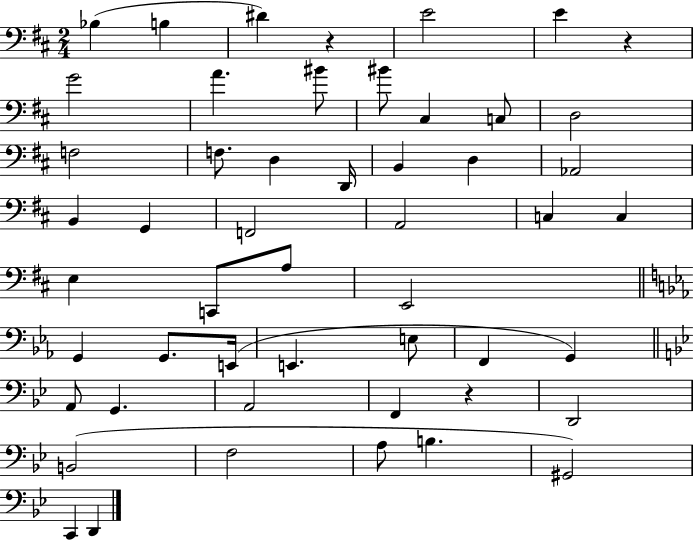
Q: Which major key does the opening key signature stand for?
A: D major